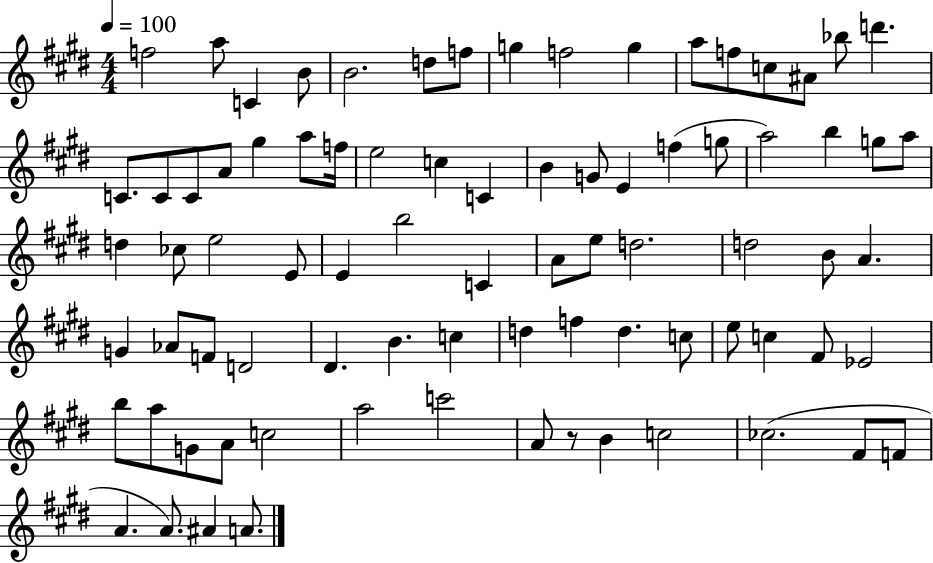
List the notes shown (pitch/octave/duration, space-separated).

F5/h A5/e C4/q B4/e B4/h. D5/e F5/e G5/q F5/h G5/q A5/e F5/e C5/e A#4/e Bb5/e D6/q. C4/e. C4/e C4/e A4/e G#5/q A5/e F5/s E5/h C5/q C4/q B4/q G4/e E4/q F5/q G5/e A5/h B5/q G5/e A5/e D5/q Cb5/e E5/h E4/e E4/q B5/h C4/q A4/e E5/e D5/h. D5/h B4/e A4/q. G4/q Ab4/e F4/e D4/h D#4/q. B4/q. C5/q D5/q F5/q D5/q. C5/e E5/e C5/q F#4/e Eb4/h B5/e A5/e G4/e A4/e C5/h A5/h C6/h A4/e R/e B4/q C5/h Cb5/h. F#4/e F4/e A4/q. A4/e. A#4/q A4/e.